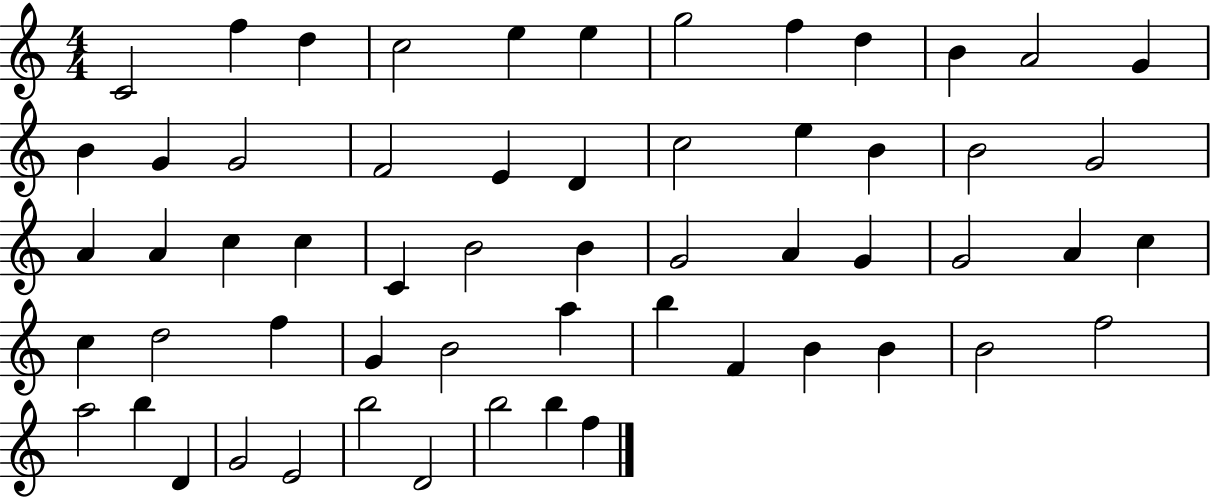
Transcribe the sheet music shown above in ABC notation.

X:1
T:
M:4/4
L:1/8
K:C
C4 f2 d2 | c4 e2 e2 | g4 f2 d2 | B2 A4 G2 |
B2 G2 G4 | F4 E2 D2 | c4 e2 B2 | B4 G4 |
A2 A2 c2 c2 | C2 B4 B2 | G4 A2 G2 | G4 A2 c2 |
c2 d4 f2 | G2 B4 a2 | b2 F2 B2 B2 | B4 f4 |
a4 b2 D2 | G4 E4 | b4 D4 | b4 b2 f2 |]